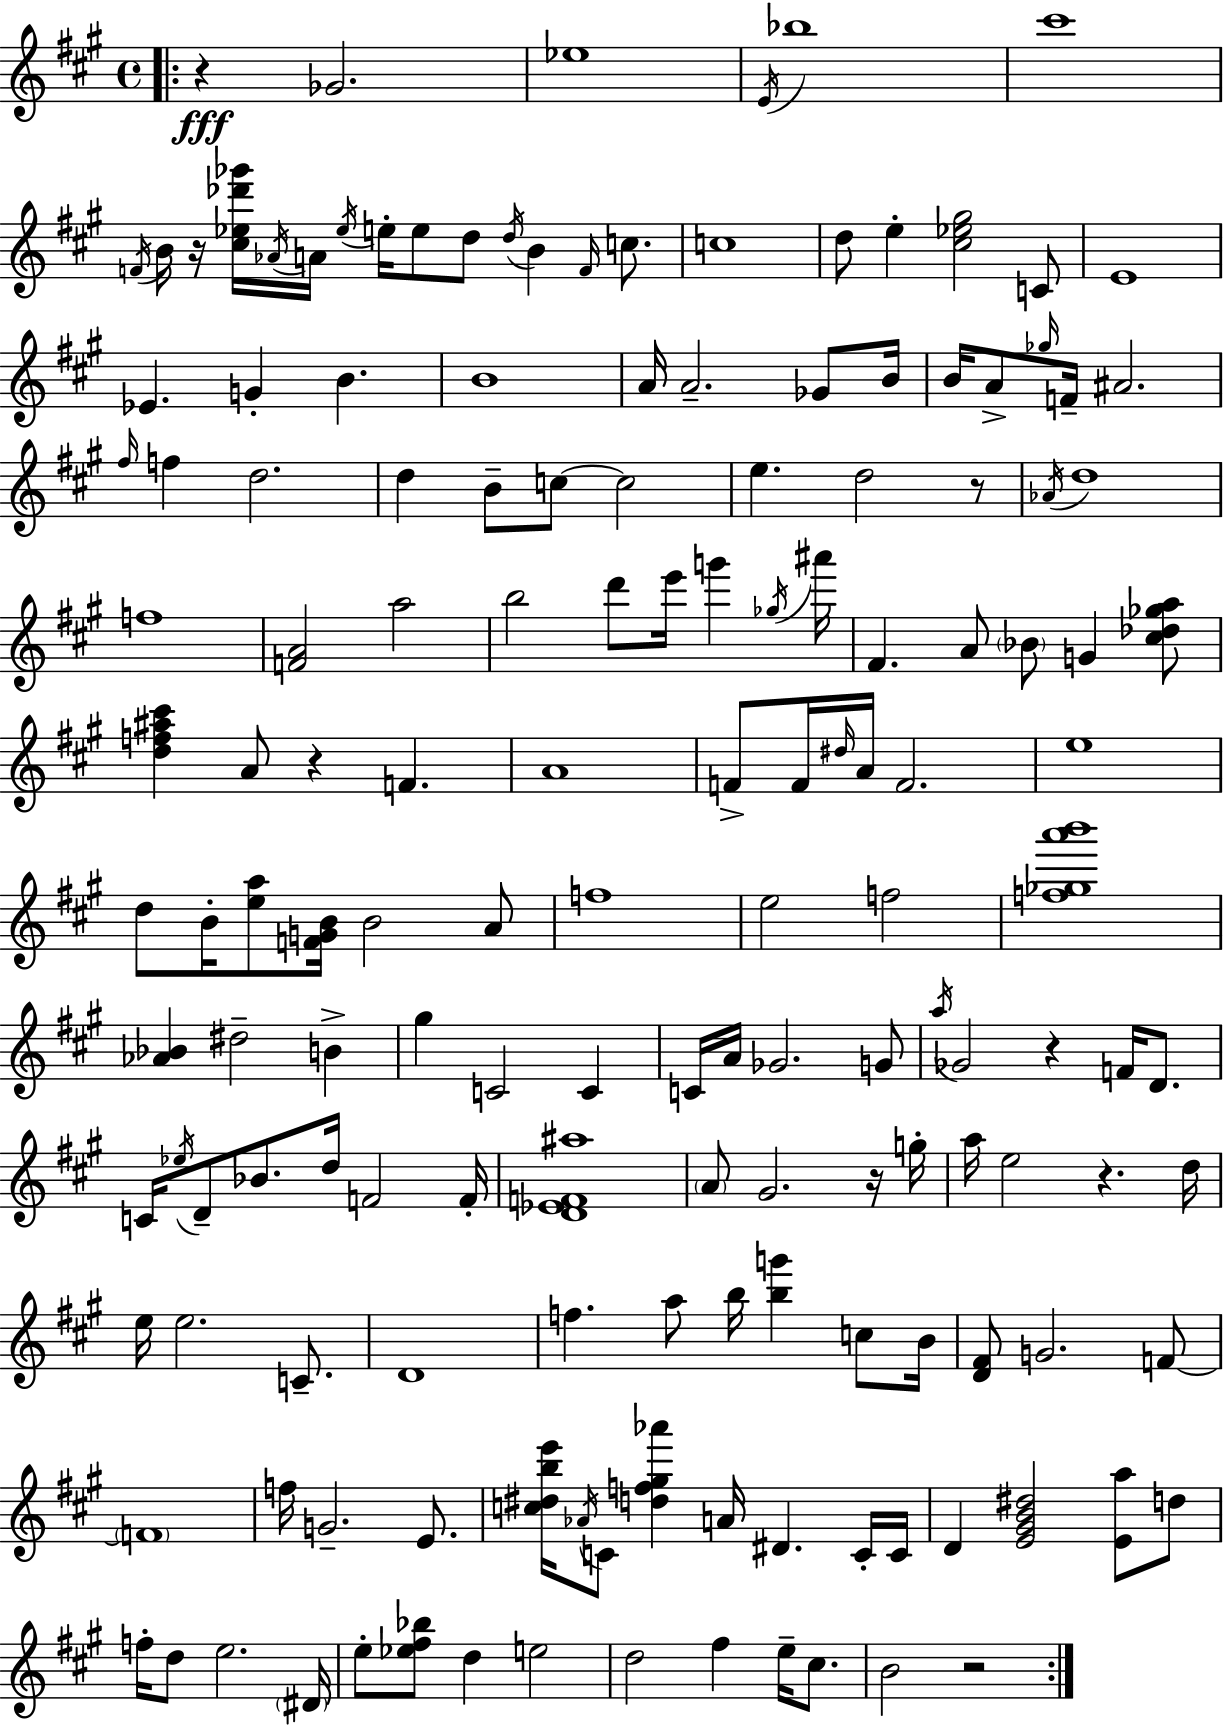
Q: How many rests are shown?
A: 8